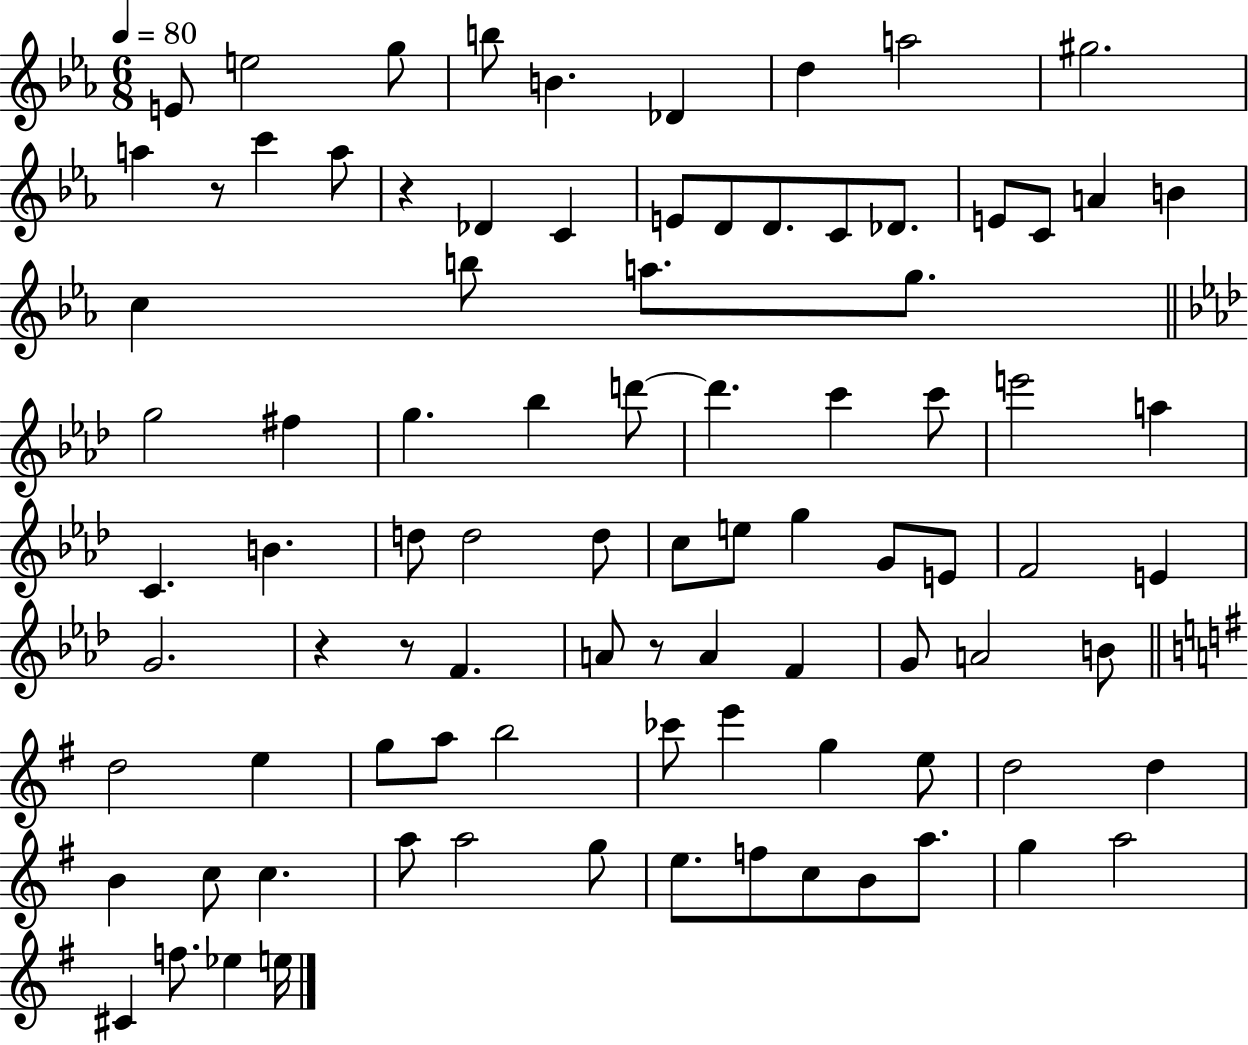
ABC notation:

X:1
T:
M:6/8
L:1/8
Q:1/4=80
K:Eb
=E =e4 g | =b =B3 _D2 | d2 =a4 | ^g6 |
=a2 z c'2 =a | z2 _D2 C2 | =E D D3/2 C _D3/2 | =E C =A2 =B2 |
c2 =b =a3/2 g3/2 ||
K:Ab
g4 ^f2 | g3 b2 =d'- | =d'3 c'2 c' | =e'4 =a2 |
C3 =B3 | =d =d4 =d | c =e g2 G =E | F4 =E2 |
G6 | z2 z F3 | =A z =A2 F2 | G =A4 =B ||
K:Em
d4 e2 | g a b4 | _c' e'2 g2 e | d4 d2 |
B2 c c3 | a a4 g | e3/2 =f c B a3/2 | g2 a4 |
^C2 =f3/2 _e2 =e/2 |]